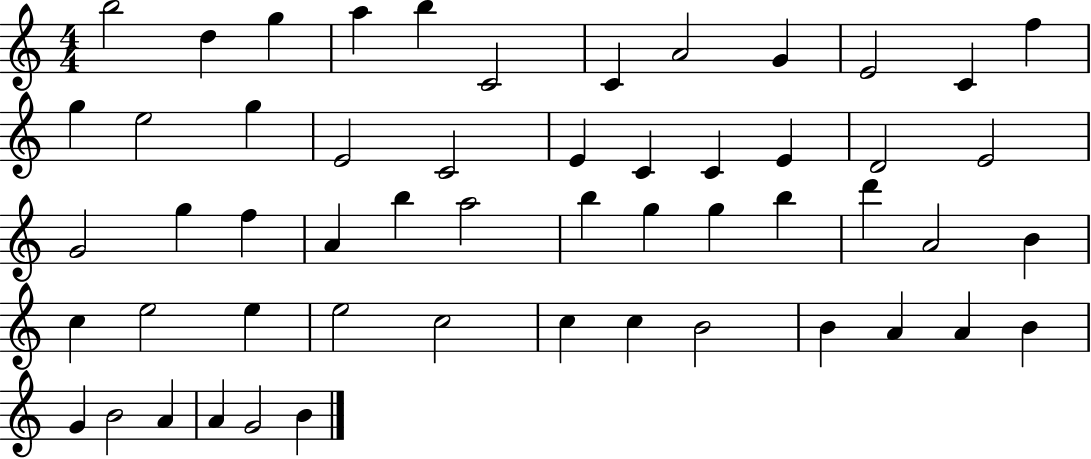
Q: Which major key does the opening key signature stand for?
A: C major